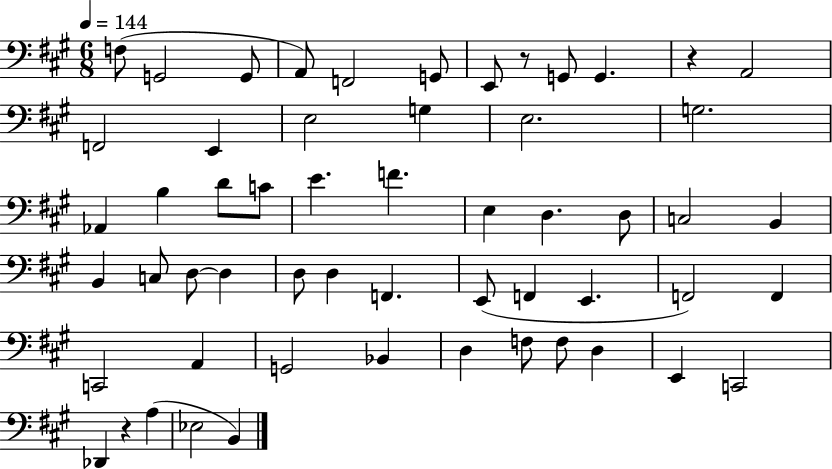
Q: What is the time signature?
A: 6/8